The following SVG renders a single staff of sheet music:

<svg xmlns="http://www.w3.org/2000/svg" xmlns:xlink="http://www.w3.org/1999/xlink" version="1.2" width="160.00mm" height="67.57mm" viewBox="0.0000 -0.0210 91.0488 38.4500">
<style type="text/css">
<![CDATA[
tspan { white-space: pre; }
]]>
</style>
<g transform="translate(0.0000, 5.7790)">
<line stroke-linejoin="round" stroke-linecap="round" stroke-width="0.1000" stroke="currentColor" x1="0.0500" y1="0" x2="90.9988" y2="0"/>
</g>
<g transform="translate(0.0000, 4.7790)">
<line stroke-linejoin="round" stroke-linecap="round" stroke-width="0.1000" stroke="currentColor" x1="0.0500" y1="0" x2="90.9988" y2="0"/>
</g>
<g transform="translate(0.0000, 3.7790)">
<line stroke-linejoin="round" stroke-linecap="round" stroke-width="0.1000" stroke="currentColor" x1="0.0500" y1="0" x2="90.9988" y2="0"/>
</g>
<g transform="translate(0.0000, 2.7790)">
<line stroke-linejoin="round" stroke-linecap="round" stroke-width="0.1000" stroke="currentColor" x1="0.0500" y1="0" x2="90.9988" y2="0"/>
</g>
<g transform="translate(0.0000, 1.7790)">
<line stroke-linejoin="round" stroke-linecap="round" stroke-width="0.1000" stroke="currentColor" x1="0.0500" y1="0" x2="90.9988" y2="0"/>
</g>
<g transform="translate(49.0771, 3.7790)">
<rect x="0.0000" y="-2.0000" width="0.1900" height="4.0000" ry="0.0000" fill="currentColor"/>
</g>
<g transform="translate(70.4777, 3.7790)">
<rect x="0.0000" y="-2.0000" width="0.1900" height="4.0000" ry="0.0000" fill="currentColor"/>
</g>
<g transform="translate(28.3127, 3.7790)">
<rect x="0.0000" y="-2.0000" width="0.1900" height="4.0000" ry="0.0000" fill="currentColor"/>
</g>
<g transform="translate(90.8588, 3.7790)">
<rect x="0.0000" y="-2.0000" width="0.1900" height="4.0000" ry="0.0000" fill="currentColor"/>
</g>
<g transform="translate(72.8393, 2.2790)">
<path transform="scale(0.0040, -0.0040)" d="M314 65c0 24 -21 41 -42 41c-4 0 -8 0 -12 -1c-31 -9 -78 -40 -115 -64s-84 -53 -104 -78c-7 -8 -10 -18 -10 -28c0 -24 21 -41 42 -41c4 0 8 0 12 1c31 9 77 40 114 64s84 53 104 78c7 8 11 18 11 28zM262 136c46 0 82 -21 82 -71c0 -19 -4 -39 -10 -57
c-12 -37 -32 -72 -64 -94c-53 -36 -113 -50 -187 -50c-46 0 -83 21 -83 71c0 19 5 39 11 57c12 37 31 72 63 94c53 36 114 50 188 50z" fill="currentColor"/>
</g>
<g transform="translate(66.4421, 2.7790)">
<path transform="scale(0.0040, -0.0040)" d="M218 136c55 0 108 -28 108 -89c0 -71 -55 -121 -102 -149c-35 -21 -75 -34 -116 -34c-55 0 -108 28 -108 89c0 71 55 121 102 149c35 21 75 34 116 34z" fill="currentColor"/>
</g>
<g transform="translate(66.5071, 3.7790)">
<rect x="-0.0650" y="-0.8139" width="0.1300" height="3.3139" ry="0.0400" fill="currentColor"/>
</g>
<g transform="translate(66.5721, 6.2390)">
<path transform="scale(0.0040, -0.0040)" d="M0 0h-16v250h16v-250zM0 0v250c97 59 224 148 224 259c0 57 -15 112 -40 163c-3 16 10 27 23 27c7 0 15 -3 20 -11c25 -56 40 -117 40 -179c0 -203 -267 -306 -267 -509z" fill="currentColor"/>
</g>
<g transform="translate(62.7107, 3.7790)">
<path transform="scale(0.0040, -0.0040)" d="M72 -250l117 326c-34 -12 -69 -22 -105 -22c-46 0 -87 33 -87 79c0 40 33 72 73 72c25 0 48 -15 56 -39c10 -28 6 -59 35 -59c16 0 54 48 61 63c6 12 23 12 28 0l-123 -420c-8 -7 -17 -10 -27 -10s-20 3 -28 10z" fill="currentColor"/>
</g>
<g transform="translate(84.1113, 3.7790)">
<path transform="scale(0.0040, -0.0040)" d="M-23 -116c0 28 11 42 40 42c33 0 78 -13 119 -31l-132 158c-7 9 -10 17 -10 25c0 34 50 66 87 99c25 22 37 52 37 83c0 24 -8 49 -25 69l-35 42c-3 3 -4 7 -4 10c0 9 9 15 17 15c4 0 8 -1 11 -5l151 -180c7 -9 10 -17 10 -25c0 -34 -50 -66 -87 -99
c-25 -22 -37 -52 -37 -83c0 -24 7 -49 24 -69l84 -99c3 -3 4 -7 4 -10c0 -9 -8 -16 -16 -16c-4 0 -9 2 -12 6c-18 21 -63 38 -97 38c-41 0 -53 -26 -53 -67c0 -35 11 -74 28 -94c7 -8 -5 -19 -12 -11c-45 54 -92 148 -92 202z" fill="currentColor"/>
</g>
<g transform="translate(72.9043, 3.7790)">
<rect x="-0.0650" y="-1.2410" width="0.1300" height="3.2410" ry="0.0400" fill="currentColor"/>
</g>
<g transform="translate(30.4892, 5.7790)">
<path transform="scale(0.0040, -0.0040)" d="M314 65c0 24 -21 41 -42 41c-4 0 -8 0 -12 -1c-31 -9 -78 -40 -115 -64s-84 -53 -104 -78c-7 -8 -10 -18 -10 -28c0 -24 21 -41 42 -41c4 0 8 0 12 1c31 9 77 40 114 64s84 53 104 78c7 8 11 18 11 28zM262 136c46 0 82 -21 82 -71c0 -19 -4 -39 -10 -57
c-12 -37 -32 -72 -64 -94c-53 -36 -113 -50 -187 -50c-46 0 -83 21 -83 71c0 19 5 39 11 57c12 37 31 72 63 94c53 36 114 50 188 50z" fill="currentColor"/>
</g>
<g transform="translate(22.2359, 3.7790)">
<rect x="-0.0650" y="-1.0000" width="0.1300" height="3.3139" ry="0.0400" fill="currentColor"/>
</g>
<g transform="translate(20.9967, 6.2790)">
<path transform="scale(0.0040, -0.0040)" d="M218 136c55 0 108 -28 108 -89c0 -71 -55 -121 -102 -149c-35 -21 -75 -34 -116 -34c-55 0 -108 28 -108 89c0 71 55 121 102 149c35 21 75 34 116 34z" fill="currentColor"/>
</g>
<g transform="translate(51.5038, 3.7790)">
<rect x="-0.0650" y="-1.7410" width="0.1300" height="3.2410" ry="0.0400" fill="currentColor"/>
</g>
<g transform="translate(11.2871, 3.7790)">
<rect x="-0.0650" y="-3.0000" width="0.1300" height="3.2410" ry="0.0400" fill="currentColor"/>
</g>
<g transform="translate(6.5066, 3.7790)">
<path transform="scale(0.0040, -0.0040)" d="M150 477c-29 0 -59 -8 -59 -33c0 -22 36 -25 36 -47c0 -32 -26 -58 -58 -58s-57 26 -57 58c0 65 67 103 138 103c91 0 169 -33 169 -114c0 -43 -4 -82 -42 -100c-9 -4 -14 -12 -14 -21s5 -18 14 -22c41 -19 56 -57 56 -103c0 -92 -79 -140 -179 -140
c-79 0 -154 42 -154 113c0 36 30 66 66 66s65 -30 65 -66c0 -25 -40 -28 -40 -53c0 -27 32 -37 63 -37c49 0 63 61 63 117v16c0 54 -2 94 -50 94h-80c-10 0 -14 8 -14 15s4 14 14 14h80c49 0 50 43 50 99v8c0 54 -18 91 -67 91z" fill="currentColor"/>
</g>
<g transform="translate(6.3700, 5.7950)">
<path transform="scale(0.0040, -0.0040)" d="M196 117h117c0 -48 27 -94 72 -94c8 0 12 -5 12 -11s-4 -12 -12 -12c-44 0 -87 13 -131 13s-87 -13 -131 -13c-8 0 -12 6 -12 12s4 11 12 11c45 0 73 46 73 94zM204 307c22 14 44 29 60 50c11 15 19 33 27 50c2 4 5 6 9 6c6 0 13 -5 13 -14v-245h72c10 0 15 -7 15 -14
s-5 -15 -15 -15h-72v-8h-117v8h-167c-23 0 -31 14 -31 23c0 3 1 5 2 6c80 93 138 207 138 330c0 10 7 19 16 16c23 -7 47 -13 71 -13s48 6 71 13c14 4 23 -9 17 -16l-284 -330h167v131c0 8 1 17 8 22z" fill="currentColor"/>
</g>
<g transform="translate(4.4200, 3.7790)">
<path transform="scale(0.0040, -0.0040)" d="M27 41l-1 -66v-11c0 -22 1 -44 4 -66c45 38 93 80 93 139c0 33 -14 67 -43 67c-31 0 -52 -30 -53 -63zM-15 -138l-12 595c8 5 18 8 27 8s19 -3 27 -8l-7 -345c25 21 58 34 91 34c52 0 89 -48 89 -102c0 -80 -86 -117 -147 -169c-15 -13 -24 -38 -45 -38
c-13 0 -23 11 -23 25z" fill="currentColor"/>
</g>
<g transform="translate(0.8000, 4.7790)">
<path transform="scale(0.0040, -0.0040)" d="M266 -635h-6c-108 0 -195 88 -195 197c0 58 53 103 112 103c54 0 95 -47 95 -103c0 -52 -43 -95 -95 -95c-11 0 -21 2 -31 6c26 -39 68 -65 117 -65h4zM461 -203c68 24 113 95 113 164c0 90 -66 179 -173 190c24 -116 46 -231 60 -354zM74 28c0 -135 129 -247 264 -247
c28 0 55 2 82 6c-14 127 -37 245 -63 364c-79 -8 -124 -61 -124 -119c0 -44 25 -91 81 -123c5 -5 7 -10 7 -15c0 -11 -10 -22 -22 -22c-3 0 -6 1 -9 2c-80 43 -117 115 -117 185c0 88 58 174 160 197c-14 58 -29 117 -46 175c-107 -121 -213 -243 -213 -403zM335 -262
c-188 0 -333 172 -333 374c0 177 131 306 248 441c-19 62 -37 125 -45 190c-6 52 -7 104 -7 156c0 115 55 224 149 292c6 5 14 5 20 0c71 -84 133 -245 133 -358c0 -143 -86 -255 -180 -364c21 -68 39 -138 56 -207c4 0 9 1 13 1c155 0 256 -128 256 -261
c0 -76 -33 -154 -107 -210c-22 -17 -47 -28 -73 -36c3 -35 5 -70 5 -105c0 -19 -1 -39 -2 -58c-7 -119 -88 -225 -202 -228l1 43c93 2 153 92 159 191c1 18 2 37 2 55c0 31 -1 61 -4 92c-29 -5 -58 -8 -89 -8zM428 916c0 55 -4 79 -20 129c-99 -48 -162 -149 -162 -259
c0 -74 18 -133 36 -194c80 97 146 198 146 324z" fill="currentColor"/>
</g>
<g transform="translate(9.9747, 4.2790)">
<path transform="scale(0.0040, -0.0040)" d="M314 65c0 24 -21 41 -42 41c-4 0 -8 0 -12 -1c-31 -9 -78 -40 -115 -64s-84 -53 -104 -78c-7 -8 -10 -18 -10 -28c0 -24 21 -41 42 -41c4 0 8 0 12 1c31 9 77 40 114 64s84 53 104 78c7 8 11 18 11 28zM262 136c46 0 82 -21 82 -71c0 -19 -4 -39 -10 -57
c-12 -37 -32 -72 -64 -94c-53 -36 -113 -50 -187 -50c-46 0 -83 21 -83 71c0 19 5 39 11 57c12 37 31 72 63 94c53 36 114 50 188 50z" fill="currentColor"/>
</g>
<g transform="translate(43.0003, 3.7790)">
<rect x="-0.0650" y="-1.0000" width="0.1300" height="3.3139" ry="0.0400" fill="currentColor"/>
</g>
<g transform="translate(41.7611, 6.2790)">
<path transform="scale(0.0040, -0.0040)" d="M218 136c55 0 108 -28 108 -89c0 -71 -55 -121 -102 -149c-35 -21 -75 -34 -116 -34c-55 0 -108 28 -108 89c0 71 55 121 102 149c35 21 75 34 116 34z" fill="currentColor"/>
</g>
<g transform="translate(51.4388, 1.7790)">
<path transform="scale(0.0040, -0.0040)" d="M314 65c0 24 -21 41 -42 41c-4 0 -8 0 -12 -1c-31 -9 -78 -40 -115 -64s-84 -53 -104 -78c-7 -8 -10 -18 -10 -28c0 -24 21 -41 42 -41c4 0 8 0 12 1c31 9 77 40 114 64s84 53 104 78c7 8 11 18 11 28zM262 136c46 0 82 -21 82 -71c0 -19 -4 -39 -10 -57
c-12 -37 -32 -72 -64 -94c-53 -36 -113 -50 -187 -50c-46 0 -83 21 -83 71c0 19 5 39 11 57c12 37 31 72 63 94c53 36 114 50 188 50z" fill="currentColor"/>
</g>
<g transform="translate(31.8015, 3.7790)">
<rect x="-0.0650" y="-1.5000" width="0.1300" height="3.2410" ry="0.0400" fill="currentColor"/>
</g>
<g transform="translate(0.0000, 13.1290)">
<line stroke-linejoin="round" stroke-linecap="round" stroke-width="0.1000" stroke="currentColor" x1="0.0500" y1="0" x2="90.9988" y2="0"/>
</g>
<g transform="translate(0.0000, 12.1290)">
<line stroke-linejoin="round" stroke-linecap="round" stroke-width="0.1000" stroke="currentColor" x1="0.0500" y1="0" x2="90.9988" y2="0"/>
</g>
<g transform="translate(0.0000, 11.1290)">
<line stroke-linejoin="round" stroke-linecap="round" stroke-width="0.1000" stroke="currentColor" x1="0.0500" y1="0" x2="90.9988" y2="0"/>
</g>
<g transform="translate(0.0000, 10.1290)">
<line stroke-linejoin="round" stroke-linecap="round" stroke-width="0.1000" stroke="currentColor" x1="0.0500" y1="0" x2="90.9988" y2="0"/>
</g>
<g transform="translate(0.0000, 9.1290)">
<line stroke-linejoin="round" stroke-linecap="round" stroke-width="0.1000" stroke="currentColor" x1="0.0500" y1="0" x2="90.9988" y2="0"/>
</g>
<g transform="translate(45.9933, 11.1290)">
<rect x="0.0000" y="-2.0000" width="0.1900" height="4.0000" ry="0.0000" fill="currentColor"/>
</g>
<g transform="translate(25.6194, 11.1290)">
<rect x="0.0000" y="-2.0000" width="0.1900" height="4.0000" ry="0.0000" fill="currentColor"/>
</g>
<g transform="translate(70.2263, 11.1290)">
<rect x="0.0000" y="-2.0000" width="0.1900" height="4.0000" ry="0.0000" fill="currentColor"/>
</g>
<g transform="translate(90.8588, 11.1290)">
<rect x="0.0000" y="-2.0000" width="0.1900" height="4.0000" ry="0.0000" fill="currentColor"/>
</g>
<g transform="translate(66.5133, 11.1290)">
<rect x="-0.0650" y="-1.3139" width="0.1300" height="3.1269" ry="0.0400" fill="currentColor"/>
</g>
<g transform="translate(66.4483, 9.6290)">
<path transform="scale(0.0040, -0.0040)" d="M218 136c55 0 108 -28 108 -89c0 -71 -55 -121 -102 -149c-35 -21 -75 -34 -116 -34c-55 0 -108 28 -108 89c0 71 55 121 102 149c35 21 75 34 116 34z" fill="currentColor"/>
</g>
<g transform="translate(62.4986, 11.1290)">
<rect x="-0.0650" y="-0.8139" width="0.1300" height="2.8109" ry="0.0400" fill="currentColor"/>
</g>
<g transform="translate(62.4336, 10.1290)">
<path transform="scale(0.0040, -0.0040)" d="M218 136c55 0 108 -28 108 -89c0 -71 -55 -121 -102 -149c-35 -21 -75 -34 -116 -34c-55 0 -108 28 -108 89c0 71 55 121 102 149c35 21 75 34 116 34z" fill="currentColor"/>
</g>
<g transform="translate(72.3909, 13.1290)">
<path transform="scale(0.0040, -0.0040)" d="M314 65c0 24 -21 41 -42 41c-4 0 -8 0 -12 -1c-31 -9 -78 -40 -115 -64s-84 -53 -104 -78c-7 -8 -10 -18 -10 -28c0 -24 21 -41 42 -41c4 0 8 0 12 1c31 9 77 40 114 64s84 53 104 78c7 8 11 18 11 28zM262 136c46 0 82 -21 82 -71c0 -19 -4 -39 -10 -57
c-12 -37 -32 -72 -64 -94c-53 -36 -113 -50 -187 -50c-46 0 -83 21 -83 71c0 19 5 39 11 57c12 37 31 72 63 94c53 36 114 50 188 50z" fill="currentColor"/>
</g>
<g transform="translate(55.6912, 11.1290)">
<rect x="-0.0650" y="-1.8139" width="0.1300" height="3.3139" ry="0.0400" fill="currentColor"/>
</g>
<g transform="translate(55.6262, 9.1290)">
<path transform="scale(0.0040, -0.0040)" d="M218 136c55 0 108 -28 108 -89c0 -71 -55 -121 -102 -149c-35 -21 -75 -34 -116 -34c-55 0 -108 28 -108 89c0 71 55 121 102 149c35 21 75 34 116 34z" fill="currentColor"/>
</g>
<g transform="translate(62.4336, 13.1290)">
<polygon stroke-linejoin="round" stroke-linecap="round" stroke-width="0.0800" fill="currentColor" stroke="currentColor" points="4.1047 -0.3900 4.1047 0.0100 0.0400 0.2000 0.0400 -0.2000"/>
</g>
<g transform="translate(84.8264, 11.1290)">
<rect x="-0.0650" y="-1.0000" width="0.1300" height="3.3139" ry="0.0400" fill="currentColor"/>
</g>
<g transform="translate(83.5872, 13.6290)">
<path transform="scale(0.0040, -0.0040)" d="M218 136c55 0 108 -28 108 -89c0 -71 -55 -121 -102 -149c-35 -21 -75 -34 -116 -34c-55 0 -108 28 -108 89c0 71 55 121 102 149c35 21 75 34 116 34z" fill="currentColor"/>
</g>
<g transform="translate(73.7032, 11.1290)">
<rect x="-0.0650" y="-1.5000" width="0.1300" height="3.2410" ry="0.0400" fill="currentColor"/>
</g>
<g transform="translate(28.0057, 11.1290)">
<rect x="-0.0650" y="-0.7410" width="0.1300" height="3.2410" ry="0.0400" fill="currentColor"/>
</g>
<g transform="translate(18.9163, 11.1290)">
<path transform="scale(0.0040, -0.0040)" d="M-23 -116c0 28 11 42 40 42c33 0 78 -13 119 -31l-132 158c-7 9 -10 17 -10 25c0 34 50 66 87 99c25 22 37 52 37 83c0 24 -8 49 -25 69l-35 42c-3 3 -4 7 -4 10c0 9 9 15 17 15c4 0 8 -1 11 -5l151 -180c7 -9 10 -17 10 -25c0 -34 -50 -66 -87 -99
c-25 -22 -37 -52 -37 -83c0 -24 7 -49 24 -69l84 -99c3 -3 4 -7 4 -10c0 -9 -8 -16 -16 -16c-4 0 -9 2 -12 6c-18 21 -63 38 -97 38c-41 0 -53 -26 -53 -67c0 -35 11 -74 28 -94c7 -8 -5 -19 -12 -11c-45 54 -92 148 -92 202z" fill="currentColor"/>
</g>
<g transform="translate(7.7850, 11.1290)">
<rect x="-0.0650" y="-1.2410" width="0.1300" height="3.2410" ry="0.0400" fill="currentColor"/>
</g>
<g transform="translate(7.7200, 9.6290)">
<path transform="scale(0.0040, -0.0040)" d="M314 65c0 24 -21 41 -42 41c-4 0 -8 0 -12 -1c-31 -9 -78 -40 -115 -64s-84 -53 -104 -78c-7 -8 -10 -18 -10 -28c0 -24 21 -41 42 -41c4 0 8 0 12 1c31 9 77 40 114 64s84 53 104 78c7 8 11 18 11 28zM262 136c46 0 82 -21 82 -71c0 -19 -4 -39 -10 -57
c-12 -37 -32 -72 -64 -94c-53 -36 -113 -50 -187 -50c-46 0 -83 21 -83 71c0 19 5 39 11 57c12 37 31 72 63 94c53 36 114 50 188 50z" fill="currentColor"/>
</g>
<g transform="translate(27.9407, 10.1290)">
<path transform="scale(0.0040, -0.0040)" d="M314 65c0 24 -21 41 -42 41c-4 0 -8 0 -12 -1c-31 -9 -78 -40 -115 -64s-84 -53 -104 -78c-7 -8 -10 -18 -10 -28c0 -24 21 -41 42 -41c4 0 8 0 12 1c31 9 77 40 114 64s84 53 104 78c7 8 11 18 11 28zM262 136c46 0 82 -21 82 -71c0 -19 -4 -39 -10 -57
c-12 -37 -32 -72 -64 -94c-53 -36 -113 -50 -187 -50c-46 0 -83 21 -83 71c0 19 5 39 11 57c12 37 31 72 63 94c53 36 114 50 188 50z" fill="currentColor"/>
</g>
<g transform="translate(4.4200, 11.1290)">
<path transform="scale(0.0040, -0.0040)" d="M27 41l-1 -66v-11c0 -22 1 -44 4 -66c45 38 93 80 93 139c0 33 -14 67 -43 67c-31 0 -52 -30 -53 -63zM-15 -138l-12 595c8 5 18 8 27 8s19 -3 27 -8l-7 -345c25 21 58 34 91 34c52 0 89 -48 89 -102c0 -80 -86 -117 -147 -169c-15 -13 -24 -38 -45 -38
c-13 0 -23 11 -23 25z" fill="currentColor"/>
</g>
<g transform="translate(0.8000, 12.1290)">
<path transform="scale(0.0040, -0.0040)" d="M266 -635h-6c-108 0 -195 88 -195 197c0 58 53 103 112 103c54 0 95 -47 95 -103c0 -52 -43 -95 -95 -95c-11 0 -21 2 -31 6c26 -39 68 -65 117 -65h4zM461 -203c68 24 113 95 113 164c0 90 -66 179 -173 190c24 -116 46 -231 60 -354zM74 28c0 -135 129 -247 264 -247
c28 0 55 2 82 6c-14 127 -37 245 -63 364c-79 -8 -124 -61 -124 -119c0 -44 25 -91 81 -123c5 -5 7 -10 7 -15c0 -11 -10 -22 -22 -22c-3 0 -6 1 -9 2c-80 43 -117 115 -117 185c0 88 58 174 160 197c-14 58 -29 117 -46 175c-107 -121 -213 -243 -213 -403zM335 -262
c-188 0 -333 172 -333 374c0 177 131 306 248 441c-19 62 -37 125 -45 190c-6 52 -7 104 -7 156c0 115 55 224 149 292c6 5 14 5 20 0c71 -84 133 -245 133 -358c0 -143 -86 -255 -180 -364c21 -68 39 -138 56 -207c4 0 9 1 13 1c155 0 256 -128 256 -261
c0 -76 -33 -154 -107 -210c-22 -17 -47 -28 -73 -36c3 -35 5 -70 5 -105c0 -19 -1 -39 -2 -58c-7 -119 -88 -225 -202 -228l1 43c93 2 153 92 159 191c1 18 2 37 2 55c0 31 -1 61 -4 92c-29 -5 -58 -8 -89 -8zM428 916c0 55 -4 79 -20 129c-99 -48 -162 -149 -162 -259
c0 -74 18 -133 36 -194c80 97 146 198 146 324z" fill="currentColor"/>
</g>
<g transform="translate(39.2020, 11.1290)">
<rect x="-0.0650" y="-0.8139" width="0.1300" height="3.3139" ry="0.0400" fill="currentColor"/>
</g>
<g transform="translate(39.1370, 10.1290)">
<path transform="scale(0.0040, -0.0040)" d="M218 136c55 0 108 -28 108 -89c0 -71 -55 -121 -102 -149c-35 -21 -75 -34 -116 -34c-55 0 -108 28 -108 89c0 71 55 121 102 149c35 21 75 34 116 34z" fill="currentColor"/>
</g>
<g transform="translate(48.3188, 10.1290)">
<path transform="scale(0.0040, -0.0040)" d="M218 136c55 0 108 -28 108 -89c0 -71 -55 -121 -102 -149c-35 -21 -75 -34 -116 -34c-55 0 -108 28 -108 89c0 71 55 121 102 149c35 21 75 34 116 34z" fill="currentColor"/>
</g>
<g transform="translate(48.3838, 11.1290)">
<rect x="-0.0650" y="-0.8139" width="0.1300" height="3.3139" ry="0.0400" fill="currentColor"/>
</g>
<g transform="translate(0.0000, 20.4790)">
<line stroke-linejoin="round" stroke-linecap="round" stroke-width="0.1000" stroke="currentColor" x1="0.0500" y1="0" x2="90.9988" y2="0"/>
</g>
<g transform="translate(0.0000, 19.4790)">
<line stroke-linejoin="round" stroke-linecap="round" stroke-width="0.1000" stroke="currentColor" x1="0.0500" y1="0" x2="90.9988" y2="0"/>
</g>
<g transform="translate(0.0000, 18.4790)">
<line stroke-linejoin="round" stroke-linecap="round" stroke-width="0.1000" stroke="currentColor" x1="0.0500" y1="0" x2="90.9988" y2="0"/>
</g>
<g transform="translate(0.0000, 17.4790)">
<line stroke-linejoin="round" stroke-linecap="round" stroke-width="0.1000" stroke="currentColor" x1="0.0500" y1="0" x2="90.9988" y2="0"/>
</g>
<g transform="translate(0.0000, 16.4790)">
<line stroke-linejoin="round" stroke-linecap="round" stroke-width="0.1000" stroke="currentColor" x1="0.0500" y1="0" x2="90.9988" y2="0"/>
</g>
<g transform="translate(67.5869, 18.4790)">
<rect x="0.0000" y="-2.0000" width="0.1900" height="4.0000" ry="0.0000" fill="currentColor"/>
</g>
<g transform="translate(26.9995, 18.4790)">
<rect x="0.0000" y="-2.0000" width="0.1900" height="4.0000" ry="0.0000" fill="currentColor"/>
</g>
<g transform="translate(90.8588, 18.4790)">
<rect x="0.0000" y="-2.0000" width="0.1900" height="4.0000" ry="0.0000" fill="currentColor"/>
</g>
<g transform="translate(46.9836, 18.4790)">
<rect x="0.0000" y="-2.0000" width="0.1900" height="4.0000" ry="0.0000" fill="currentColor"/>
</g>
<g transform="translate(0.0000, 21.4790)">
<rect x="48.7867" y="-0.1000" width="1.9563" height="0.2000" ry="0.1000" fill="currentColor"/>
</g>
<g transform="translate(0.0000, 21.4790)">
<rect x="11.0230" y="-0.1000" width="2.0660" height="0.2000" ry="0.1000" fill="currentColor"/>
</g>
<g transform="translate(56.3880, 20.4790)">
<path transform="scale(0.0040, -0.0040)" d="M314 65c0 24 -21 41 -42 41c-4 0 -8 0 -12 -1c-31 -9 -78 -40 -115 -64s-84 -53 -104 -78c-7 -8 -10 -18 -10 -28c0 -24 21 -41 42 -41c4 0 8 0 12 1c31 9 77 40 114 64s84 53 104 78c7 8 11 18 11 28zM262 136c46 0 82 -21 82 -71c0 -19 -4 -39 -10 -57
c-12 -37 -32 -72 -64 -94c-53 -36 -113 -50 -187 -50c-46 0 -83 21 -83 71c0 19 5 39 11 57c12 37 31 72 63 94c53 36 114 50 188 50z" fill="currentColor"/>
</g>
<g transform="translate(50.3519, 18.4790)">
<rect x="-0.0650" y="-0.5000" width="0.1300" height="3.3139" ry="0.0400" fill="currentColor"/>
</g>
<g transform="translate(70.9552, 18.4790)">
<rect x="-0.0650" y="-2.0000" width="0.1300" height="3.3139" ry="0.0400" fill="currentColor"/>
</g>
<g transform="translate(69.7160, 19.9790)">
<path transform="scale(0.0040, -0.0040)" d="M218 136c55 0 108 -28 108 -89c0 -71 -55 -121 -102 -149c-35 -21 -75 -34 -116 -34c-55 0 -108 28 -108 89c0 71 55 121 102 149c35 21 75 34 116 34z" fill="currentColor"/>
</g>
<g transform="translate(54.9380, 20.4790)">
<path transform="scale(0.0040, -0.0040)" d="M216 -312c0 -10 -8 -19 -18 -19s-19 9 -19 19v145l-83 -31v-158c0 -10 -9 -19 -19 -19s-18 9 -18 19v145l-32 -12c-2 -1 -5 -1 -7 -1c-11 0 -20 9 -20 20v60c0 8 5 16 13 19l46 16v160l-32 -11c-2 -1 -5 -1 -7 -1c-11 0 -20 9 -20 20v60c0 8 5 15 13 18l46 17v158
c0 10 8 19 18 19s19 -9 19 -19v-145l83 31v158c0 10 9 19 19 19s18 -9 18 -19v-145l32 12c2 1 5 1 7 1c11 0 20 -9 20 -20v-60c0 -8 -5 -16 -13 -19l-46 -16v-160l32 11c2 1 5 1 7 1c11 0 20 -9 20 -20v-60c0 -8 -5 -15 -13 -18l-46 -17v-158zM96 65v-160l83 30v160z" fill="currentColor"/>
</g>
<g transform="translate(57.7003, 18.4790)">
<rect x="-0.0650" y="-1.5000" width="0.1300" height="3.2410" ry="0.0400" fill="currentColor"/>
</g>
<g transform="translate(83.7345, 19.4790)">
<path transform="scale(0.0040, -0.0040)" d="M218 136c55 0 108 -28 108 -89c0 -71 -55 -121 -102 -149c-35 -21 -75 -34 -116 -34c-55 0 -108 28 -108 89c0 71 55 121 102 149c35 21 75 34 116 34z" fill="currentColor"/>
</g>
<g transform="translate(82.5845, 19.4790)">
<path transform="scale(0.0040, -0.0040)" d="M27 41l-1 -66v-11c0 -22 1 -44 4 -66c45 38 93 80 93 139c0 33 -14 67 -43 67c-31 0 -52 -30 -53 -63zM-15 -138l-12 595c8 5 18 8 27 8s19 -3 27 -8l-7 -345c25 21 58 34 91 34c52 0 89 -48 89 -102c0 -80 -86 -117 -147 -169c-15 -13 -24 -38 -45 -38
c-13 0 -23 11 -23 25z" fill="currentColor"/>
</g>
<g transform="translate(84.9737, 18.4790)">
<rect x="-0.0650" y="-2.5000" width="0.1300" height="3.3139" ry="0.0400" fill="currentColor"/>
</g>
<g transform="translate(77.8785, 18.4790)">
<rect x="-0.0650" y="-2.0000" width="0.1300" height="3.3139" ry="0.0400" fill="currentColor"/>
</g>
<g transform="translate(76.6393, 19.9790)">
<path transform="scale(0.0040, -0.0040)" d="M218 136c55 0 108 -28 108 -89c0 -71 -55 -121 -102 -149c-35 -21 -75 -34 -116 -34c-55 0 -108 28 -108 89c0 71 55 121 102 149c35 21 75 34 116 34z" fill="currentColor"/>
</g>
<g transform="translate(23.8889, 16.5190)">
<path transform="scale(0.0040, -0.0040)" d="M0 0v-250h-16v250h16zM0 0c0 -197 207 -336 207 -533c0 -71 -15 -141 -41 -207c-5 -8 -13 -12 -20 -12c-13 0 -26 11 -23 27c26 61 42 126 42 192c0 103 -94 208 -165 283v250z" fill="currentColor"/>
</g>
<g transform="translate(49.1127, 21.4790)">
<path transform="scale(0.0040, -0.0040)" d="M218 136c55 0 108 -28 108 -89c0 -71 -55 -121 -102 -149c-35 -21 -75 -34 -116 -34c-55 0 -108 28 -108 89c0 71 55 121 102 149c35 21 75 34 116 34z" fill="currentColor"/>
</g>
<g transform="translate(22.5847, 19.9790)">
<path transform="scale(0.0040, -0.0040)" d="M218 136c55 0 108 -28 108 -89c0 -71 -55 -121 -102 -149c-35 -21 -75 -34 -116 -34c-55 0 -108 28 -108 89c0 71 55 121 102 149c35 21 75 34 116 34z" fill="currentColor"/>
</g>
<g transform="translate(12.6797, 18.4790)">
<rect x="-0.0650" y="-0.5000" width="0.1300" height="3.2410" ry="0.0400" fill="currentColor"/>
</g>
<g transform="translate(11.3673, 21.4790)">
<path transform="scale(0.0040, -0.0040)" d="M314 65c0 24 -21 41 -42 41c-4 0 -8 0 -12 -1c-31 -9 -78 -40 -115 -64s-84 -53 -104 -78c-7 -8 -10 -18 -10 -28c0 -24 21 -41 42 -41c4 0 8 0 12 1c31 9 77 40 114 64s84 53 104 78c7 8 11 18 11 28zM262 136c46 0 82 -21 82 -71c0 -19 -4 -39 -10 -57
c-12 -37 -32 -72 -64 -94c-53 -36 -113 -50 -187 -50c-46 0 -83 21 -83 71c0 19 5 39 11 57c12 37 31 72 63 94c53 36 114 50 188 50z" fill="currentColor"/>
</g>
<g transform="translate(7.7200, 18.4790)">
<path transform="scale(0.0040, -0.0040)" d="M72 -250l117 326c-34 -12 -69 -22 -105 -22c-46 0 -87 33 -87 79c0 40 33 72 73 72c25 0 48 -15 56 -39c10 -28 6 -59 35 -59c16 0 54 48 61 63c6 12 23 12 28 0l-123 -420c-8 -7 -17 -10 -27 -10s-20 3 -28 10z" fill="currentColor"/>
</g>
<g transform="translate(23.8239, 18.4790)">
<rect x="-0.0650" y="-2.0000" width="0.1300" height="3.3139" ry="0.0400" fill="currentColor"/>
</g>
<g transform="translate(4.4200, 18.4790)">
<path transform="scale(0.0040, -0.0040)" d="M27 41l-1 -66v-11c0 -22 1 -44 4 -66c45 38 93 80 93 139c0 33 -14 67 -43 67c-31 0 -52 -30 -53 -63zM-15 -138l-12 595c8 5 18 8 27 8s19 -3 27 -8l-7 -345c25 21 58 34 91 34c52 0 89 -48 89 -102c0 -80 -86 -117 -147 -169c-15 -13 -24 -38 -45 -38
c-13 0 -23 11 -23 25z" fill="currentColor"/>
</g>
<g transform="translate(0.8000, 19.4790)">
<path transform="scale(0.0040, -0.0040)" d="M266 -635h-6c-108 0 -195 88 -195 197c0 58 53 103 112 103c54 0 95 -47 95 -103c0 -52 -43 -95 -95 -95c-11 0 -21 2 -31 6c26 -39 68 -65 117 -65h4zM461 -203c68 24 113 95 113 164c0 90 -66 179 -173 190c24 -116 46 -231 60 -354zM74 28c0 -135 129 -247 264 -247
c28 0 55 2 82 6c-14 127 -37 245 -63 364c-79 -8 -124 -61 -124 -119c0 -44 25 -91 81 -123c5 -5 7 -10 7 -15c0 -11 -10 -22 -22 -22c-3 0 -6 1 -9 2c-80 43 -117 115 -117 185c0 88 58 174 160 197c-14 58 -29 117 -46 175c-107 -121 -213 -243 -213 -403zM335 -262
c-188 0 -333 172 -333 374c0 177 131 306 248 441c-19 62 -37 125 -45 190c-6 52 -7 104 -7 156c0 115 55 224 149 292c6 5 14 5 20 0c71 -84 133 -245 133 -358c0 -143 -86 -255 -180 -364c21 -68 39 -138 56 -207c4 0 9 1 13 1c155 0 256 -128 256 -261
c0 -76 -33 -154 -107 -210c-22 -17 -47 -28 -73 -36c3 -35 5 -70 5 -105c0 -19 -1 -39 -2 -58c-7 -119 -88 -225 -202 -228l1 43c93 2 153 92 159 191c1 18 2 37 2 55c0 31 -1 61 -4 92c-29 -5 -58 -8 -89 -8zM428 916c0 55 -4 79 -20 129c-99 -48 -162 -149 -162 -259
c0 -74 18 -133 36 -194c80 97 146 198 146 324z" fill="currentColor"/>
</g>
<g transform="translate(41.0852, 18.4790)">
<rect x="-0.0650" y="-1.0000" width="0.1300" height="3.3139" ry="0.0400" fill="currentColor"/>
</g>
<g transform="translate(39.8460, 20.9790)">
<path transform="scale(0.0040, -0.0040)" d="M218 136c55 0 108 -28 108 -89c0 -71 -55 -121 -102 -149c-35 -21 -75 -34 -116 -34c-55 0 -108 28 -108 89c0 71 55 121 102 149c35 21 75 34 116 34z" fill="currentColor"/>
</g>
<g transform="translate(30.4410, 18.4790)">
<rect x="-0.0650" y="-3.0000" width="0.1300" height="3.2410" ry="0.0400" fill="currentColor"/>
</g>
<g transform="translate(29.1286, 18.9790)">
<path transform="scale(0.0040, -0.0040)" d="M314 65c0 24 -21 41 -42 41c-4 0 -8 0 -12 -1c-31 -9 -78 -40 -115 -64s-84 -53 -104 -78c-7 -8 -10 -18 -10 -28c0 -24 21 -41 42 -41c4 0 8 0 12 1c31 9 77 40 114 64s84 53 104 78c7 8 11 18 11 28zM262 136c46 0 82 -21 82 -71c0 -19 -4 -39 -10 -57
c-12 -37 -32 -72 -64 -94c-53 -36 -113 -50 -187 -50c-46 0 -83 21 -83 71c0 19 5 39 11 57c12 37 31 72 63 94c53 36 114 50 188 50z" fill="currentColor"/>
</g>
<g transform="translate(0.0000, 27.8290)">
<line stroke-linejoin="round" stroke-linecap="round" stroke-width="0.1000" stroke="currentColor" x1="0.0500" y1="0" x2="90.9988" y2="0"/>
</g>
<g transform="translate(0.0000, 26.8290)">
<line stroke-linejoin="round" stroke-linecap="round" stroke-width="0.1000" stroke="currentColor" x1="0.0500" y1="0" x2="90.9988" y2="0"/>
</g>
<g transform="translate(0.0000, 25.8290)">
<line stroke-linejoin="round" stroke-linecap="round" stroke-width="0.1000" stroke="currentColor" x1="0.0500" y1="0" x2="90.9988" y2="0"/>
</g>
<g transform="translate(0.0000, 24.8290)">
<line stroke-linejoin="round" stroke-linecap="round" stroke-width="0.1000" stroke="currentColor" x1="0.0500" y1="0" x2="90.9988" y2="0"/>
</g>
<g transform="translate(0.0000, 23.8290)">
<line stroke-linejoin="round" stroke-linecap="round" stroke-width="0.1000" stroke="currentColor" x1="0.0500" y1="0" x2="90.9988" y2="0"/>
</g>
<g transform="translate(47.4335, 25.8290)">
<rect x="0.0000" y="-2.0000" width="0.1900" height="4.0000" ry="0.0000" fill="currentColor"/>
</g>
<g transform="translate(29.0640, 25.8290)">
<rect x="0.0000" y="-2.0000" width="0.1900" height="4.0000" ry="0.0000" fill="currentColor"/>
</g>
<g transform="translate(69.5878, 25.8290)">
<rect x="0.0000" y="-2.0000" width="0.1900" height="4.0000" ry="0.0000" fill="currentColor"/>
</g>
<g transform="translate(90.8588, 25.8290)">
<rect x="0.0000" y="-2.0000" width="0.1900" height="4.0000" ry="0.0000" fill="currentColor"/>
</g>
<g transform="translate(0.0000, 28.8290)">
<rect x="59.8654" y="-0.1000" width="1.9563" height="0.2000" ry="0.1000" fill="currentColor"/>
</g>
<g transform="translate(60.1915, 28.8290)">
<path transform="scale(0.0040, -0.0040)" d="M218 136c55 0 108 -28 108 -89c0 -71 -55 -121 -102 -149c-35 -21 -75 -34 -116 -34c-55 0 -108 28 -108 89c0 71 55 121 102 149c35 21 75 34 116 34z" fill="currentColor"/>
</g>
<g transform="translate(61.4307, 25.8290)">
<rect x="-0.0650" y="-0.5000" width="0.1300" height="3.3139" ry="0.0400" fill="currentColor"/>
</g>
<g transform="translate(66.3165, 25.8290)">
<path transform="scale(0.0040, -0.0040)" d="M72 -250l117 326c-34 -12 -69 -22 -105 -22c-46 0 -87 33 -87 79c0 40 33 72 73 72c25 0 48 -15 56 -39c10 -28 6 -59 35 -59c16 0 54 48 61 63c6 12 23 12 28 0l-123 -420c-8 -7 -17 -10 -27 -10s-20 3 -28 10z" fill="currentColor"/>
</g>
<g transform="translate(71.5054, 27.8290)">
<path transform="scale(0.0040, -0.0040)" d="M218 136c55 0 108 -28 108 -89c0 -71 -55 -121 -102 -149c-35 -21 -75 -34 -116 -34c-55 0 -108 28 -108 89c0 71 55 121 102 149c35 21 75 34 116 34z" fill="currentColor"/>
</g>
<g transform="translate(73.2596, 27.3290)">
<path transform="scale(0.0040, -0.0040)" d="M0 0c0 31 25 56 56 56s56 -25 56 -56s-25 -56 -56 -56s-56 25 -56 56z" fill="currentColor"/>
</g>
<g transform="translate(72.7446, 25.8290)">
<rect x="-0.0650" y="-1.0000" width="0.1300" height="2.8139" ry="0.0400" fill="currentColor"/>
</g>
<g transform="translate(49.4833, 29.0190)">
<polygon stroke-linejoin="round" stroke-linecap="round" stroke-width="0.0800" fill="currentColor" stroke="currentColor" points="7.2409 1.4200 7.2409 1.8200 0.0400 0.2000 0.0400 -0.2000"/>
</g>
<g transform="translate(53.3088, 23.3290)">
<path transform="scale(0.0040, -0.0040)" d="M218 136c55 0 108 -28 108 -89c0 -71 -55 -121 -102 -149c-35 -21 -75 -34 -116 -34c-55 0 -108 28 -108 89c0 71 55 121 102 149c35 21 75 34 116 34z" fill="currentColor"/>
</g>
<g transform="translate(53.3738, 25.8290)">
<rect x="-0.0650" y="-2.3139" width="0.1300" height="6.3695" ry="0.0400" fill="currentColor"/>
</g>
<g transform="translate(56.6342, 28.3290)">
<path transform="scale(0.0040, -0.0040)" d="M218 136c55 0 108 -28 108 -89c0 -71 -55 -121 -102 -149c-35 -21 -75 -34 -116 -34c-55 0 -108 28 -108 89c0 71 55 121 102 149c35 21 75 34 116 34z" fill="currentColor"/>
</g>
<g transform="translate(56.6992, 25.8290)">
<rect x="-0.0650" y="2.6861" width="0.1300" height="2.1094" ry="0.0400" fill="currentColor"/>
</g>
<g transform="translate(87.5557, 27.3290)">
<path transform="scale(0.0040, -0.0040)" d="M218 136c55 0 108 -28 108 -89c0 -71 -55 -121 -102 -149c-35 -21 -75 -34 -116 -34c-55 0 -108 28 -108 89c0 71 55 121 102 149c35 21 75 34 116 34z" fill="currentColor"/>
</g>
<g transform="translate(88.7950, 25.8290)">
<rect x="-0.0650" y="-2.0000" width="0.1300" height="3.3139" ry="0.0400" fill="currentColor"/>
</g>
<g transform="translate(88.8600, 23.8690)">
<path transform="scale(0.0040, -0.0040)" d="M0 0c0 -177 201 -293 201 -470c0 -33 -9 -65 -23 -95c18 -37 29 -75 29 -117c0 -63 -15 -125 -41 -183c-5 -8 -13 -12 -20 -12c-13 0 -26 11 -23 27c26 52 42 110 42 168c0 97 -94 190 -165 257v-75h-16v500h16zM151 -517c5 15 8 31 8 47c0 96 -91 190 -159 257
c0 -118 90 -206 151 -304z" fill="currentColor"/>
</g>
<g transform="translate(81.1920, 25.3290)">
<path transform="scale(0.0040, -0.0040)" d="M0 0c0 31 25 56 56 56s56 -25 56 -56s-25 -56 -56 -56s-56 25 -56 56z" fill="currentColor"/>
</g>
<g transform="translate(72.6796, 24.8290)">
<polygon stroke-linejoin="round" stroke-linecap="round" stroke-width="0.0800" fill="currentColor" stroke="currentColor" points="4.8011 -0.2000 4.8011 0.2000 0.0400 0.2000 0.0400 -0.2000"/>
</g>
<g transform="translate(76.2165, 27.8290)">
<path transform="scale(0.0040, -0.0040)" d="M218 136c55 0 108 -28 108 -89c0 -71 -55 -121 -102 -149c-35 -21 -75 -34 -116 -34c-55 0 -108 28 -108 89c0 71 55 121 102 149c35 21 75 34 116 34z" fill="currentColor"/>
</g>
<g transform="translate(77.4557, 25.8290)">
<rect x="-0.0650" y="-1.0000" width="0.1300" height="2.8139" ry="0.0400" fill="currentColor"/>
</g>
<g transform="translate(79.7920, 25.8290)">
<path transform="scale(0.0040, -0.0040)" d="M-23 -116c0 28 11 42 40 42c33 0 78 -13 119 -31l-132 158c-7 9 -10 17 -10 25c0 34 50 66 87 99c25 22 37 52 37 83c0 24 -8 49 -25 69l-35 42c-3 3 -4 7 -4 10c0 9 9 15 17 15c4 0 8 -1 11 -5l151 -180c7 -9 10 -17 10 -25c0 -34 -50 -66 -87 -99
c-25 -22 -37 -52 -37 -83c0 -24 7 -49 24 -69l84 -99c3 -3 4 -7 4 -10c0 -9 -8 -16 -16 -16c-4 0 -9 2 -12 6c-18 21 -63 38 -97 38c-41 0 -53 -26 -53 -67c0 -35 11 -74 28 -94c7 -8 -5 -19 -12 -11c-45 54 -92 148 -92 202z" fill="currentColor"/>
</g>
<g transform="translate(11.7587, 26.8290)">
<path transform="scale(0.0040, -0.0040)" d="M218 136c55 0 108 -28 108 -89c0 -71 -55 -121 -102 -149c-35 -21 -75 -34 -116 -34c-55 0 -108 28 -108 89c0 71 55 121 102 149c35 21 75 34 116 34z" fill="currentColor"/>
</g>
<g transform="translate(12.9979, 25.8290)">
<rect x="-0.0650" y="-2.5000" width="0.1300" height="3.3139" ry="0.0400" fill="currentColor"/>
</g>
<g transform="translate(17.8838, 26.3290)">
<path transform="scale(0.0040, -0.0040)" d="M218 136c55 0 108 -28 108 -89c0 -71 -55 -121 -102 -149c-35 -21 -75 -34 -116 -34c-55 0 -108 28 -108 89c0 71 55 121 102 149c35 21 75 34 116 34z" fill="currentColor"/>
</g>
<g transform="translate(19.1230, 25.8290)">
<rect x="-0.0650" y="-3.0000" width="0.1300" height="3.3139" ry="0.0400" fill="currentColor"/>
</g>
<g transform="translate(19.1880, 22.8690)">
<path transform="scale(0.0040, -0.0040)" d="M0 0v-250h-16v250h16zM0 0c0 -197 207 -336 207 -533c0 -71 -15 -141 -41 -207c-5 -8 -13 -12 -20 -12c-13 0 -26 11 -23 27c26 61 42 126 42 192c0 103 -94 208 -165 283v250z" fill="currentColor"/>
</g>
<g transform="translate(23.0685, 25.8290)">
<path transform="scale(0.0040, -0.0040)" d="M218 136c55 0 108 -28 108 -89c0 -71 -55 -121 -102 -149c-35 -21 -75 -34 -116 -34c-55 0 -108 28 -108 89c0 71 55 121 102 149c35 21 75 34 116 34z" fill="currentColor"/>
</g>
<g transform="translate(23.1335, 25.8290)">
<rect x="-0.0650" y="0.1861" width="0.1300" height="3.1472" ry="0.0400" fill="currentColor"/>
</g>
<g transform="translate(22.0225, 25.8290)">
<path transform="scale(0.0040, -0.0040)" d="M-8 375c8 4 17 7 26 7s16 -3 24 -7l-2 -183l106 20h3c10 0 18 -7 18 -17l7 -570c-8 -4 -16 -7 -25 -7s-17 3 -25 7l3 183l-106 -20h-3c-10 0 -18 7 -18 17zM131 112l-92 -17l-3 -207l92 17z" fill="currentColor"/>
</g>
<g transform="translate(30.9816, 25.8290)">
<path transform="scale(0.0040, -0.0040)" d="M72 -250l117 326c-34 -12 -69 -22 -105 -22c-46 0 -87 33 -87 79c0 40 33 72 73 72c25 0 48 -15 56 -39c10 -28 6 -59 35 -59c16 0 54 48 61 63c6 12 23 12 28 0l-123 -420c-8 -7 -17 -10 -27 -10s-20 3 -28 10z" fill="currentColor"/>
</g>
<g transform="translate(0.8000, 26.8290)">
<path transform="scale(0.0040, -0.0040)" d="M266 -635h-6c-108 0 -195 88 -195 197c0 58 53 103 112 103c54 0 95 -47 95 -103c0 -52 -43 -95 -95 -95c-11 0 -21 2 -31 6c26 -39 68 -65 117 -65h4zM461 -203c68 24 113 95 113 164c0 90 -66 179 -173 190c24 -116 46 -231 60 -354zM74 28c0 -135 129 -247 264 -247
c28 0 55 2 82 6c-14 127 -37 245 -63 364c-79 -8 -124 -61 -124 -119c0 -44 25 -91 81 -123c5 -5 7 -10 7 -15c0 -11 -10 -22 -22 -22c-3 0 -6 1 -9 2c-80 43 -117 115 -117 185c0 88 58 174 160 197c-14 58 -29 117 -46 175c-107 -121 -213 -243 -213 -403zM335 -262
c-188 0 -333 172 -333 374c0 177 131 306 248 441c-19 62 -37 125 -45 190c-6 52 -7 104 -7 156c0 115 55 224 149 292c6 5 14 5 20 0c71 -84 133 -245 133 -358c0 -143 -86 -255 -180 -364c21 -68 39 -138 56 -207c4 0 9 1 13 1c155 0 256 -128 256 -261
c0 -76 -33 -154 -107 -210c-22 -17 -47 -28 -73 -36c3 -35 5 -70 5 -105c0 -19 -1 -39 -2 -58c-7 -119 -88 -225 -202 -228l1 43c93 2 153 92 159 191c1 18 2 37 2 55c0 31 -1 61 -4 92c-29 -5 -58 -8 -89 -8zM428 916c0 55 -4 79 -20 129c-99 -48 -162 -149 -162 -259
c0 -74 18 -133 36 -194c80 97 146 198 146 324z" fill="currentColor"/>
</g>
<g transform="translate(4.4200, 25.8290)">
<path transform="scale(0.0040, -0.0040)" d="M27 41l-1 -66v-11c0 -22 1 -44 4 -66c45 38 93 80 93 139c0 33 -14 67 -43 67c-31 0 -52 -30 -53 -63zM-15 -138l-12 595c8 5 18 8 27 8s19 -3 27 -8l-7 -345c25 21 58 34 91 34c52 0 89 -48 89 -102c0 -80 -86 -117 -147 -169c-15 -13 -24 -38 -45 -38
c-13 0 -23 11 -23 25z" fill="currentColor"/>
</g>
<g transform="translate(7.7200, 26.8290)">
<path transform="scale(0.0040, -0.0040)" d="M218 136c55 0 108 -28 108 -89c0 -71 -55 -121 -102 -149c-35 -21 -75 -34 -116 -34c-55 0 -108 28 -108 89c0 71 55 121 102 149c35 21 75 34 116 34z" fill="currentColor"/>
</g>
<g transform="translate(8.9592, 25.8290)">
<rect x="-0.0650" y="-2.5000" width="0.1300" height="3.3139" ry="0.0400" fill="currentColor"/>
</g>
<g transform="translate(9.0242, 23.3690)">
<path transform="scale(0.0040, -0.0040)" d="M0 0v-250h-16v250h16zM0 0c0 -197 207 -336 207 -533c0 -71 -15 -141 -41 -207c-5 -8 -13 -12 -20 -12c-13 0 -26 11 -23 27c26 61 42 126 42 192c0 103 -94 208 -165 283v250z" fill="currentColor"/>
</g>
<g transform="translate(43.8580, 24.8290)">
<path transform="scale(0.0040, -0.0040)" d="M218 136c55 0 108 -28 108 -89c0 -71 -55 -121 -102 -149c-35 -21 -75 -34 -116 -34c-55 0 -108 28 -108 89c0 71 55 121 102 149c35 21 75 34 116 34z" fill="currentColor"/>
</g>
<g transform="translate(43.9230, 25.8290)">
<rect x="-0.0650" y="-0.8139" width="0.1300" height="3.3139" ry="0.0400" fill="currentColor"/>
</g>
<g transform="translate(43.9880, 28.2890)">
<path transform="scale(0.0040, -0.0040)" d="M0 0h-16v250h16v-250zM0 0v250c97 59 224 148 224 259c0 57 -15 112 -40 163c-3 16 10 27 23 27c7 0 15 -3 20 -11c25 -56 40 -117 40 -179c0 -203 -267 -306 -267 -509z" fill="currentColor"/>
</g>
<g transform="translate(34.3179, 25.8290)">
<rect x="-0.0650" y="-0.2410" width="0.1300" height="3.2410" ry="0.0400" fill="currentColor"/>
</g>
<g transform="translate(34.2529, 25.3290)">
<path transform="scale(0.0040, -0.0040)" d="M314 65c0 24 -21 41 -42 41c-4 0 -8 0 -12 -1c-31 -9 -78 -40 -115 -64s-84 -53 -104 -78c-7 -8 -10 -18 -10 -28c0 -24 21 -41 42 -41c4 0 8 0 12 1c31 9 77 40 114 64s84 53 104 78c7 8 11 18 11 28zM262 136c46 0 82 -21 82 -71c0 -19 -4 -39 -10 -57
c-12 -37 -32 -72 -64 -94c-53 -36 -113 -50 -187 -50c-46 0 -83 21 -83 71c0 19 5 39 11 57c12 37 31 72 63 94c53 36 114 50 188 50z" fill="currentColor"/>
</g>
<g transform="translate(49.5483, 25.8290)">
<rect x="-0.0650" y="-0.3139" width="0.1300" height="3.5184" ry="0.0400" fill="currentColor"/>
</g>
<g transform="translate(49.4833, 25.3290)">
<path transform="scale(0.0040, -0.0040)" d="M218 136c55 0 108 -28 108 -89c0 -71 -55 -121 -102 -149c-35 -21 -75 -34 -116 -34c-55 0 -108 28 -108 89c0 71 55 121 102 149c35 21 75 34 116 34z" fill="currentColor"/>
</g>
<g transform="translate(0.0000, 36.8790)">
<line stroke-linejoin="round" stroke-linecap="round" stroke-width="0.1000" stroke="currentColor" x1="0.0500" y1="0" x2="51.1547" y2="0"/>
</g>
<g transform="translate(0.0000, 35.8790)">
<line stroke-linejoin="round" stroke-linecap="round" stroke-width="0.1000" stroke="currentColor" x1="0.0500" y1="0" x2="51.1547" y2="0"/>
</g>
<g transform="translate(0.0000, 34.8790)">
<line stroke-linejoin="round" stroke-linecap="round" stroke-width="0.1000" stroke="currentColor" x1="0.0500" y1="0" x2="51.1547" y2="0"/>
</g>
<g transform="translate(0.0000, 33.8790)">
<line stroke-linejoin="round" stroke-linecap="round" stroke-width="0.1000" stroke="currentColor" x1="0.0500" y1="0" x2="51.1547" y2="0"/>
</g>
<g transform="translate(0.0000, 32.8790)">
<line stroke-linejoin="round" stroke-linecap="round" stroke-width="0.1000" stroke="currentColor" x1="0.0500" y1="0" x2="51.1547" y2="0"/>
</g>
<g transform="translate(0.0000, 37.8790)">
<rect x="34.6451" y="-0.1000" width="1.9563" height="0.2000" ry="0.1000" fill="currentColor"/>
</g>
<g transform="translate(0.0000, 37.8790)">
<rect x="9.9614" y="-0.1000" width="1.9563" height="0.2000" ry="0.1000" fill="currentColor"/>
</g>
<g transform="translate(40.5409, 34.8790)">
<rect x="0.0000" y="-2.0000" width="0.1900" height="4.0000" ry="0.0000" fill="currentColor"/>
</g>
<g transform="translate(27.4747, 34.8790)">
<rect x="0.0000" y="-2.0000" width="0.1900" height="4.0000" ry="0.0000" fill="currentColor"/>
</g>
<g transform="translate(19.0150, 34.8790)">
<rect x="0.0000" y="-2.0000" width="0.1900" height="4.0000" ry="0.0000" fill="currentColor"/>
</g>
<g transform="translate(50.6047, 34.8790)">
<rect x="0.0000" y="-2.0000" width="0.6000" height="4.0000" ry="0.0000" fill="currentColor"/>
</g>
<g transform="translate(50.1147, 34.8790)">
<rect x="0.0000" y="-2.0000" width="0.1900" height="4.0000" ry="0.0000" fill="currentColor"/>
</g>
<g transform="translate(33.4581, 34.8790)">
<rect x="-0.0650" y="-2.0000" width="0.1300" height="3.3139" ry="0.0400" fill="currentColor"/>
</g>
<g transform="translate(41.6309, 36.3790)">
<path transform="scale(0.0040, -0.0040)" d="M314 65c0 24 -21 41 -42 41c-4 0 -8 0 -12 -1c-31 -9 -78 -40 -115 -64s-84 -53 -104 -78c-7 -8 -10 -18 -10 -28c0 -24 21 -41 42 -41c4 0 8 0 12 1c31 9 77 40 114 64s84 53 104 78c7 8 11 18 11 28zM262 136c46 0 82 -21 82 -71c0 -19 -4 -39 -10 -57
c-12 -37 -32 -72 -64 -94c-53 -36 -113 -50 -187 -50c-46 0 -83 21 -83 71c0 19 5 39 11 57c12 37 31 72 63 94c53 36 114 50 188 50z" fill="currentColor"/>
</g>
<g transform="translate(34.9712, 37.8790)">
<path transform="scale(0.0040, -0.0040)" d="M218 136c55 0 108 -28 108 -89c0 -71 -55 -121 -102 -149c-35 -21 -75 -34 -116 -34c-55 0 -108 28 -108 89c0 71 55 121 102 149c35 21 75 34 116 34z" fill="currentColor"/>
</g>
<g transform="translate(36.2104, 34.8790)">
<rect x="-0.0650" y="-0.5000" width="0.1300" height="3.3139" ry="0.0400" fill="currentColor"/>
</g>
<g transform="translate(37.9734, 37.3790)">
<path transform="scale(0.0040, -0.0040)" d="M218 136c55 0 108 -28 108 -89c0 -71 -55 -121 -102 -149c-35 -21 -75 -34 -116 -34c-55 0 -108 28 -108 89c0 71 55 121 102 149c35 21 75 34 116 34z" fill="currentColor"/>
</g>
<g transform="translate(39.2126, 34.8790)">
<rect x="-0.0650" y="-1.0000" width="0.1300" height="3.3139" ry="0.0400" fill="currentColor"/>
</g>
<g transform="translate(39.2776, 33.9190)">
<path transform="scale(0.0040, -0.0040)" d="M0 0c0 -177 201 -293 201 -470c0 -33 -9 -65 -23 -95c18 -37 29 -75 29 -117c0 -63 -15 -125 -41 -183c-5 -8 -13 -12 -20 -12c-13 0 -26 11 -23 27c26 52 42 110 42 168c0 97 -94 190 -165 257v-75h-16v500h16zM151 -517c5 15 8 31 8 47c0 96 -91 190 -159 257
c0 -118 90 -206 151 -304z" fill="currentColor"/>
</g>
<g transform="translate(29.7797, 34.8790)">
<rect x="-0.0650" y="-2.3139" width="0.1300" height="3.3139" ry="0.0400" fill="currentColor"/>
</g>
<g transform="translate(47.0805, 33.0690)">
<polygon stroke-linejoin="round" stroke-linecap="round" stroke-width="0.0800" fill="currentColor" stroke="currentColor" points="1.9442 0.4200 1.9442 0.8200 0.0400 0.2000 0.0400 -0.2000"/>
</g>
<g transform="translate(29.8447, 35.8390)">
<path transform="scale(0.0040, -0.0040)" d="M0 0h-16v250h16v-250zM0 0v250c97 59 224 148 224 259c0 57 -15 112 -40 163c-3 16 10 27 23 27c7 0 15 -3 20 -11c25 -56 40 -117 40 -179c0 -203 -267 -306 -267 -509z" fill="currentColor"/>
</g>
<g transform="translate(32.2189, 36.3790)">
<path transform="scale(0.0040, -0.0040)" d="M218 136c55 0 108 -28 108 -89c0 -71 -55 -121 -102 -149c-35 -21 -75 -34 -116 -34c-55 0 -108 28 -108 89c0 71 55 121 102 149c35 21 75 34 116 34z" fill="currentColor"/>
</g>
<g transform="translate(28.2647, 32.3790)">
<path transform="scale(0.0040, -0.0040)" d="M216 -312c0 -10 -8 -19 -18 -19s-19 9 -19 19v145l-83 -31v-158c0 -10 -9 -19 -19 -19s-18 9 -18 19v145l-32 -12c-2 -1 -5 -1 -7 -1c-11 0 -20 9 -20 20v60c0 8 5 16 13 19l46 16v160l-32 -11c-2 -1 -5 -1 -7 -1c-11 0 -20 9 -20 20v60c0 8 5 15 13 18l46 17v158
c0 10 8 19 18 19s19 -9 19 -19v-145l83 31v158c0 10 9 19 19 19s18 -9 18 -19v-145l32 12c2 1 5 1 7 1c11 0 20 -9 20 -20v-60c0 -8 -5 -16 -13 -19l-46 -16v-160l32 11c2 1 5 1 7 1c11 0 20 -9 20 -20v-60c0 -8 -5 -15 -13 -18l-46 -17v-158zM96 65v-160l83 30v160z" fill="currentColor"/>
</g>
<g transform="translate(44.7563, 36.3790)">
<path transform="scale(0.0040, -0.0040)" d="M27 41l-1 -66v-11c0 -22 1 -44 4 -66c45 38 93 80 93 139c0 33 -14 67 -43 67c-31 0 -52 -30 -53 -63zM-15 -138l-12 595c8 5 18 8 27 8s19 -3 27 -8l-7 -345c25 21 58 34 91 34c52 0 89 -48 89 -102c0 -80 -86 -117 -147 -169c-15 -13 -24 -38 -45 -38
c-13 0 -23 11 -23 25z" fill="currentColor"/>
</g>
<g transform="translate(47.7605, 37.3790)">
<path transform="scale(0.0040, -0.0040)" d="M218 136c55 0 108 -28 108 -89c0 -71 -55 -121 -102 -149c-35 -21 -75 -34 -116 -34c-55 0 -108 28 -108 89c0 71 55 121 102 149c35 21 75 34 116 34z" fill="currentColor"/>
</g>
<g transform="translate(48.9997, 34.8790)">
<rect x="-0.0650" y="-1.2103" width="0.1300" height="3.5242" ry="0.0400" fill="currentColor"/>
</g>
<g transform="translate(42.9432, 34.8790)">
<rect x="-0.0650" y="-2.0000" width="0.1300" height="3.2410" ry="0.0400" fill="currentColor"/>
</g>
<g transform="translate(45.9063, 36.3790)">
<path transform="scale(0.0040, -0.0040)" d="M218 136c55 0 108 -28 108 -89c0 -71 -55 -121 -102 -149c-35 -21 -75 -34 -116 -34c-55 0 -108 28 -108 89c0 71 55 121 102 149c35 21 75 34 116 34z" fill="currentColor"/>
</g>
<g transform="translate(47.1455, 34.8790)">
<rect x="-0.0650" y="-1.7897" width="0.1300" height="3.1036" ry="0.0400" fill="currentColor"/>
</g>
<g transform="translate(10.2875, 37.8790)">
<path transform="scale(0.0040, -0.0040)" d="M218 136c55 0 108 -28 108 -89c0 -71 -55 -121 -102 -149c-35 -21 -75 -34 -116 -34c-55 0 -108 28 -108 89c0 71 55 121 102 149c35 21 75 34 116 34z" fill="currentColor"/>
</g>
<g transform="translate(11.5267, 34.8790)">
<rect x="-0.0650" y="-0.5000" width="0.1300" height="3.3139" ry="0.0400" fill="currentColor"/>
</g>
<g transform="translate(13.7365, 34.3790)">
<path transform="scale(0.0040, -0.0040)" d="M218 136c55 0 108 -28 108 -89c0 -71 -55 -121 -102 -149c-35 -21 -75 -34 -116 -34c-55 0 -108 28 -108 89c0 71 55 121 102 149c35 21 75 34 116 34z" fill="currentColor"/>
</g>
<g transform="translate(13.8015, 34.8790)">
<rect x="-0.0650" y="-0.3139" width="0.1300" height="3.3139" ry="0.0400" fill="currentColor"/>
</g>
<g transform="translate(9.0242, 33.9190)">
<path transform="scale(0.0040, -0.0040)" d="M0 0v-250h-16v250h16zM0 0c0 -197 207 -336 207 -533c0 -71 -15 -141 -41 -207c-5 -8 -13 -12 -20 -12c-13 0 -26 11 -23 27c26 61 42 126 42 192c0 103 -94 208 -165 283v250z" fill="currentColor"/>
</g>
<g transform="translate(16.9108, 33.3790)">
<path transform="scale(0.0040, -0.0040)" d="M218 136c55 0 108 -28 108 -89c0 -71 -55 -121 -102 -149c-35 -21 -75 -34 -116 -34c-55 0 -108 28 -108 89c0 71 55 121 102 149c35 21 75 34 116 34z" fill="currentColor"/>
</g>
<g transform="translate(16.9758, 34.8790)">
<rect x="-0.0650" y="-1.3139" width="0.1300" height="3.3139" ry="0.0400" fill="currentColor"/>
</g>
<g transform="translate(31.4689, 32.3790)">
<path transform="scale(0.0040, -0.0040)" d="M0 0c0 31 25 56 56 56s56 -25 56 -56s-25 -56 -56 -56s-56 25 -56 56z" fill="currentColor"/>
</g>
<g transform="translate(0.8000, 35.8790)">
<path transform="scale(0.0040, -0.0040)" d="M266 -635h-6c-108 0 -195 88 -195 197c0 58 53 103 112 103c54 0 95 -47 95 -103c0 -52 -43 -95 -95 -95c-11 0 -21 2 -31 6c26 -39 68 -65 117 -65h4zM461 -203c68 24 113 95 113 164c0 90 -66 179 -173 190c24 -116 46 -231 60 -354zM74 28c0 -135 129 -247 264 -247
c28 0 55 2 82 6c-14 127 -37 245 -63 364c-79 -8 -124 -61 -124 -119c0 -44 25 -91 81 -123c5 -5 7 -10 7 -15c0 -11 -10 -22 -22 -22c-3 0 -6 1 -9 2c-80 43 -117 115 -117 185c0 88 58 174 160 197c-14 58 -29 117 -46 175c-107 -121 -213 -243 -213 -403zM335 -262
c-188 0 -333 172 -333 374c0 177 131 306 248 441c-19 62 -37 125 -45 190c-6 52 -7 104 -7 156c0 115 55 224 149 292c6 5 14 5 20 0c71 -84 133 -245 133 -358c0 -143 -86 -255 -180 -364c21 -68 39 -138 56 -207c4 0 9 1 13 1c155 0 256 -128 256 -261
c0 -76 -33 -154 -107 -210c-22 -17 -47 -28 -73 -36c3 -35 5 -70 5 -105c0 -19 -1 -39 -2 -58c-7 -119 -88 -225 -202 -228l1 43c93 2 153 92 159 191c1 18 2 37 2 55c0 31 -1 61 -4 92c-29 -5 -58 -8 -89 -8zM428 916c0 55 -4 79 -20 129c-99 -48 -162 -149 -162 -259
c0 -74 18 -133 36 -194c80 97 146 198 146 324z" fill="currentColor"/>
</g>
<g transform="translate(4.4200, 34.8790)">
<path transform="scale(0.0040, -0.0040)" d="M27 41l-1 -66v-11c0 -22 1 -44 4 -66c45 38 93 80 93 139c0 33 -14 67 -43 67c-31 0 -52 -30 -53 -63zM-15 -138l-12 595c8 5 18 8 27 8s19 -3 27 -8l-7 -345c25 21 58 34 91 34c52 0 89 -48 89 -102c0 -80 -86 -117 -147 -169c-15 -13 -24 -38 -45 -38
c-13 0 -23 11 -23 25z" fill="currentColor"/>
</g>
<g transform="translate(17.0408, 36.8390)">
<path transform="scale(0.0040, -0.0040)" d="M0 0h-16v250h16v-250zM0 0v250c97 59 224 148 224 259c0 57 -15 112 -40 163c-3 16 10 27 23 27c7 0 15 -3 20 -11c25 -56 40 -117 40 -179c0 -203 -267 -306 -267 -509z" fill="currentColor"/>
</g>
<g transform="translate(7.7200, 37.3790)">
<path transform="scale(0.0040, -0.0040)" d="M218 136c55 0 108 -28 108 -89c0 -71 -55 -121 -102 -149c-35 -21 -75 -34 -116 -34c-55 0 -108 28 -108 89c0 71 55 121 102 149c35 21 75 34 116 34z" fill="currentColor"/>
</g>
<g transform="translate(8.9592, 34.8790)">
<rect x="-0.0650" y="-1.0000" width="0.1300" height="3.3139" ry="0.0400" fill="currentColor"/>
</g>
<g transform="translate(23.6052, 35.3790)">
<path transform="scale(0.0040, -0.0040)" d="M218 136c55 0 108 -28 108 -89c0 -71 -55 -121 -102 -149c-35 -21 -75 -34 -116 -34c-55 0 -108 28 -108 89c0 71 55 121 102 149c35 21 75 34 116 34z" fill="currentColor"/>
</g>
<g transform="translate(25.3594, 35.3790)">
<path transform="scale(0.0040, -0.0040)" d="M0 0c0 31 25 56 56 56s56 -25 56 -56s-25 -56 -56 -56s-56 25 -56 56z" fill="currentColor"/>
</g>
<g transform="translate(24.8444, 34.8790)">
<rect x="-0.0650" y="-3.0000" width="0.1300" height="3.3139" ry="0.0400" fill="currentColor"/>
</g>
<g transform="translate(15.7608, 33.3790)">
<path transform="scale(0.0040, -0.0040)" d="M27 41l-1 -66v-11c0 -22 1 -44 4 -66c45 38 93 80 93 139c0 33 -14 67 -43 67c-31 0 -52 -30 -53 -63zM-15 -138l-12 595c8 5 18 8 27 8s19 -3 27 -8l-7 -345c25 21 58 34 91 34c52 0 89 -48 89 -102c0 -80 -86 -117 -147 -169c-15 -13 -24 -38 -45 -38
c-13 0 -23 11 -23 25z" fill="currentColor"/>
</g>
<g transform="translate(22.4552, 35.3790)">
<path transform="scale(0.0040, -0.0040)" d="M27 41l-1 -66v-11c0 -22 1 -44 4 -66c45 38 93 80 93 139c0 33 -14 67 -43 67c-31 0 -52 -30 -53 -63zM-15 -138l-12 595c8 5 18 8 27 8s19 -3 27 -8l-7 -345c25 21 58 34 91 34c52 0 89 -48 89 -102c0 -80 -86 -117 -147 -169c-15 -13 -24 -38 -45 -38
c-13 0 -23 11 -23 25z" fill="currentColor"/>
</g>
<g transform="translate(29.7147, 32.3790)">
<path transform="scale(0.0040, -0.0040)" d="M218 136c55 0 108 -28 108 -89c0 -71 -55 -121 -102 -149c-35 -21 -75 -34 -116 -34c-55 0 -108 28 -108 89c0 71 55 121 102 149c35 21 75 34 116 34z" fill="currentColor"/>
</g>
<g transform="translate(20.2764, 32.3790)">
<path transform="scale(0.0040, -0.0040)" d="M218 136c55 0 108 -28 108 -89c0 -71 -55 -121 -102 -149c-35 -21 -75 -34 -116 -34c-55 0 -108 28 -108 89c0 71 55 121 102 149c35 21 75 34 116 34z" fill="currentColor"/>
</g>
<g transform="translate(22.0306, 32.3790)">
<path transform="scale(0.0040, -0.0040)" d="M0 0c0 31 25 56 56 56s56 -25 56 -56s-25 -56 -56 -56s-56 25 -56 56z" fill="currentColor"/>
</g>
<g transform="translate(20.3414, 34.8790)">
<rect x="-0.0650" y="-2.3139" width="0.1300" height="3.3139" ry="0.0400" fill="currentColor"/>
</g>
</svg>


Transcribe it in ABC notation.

X:1
T:
M:3/4
L:1/8
K:F
A4 D2 | E4 D2 | f4 z d | e4 z2 |
e4 z2 | d4 d2 | d2 f2 d e | E4 D2 |
z C4 F | A4 D2 | C2 ^E4 | F2 F2 _G2 |
G G2 A =B2 | z c4 d | c g D C2 z | E3/2 E z3 F/2 |
D C2 c2 _e | g3 _A3 | ^g3/2 F2 C2 D/2 | F4 _F D |]